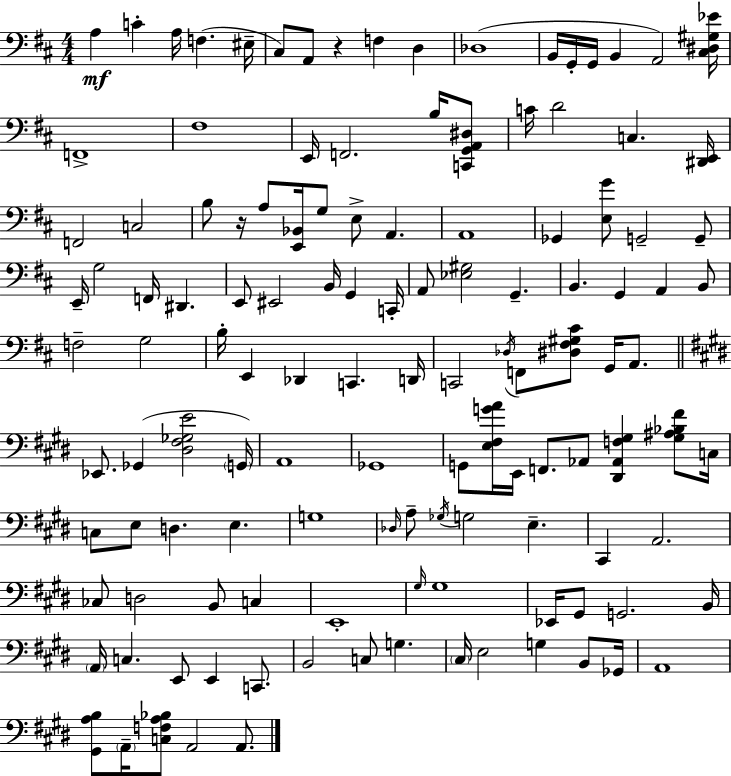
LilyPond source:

{
  \clef bass
  \numericTimeSignature
  \time 4/4
  \key d \major
  a4\mf c'4-. a16 f4.( eis16-- | cis8) a,8 r4 f4 d4 | des1( | b,16 g,16-. g,16 b,4 a,2) <cis dis gis ees'>16 | \break f,1-> | fis1 | e,16 f,2. b16 <c, g, a, dis>8 | c'16 d'2 c4. <dis, e,>16 | \break f,2 c2 | b8 r16 a8 <e, bes,>16 g8 e8-> a,4. | a,1 | ges,4 <e g'>8 g,2-- g,8-- | \break e,16-- g2 f,16 dis,4. | e,8 eis,2 b,16 g,4 c,16-. | a,8 <ees gis>2 g,4.-- | b,4. g,4 a,4 b,8 | \break f2-- g2 | b16-. e,4 des,4 c,4. d,16 | c,2 \acciaccatura { des16 } f,8 <dis fis gis cis'>8 g,16 a,8. | \bar "||" \break \key e \major ees,8. ges,4( <dis fis ges e'>2 \parenthesize g,16) | a,1 | ges,1 | g,8 <e fis g' a'>16 e,16 f,8. aes,8 <dis, aes, f gis>4 <gis ais bes fis'>8 c16 | \break c8 e8 d4. e4. | g1 | \grace { des16 } a8-- \acciaccatura { ges16 } g2 e4.-- | cis,4 a,2. | \break ces8 d2 b,8 c4 | e,1-. | \grace { gis16 } gis1 | ees,16 gis,8 g,2. b,16 | \break \parenthesize a,16 c4. e,8 e,4 c,8. | b,2 c8 g4. | \parenthesize cis16 e2 g4 b,8 ges,16 | a,1 | \break <gis, a b>8 \parenthesize a,16-- <c f a bes>8 a,2 a,8. | \bar "|."
}